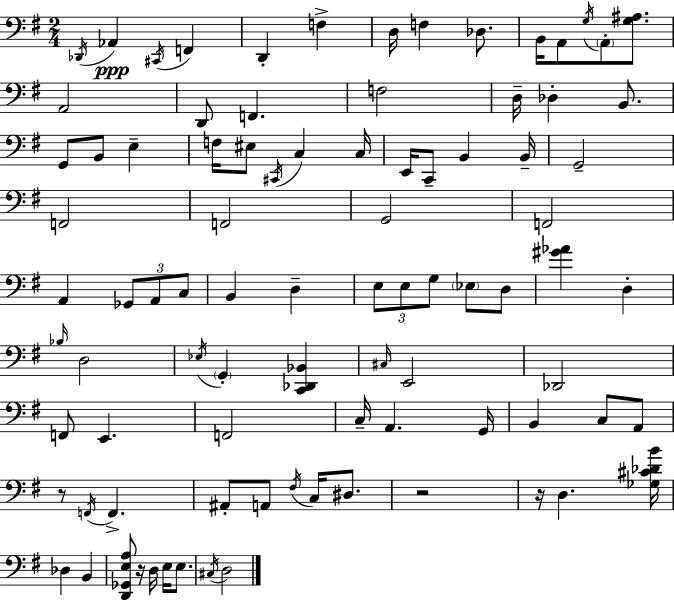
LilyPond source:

{
  \clef bass
  \numericTimeSignature
  \time 2/4
  \key g \major
  \acciaccatura { des,16 }\ppp aes,4 \acciaccatura { cis,16 } f,4 | d,4-. f4-> | d16 f4 des8. | b,16 a,8 \acciaccatura { g16 } \parenthesize a,8-. <g ais>8. | \break a,2 | d,8 f,4. | f2 | d16-- des4-. b,8. | \break g,8 b,8 e4-- | f16 eis8 \acciaccatura { cis,16 } c4 c16 | e,16 c,8-- b,4 b,16-- | g,2-- | \break f,2 | f,2 | g,2 | f,2 | \break a,4 \tuplet 3/2 { ges,8 a,8 c8 } | b,4 d4-- | \tuplet 3/2 { e8 e8 g8 } \parenthesize ees8 d8 | <gis' aes'>4 d4-. | \break \grace { bes16 } d2 | \acciaccatura { ees16 } \parenthesize g,4-. <c, des, bes,>4 | \grace { cis16 } e,2 | des,2 | \break f,8 e,4. | f,2 | c16-- a,4. g,16 | b,4 c8 a,8 | \break r8 \acciaccatura { f,16 } f,4.-> | ais,8-. a,8 \acciaccatura { fis16 } c16 dis8. | r2 | r16 d4. <ges cis' des' b'>16 | \break des4 b,4 | <d, ges, e a>8 r16 d16 e16 e8. | \acciaccatura { cis16 } d2 | \bar "|."
}